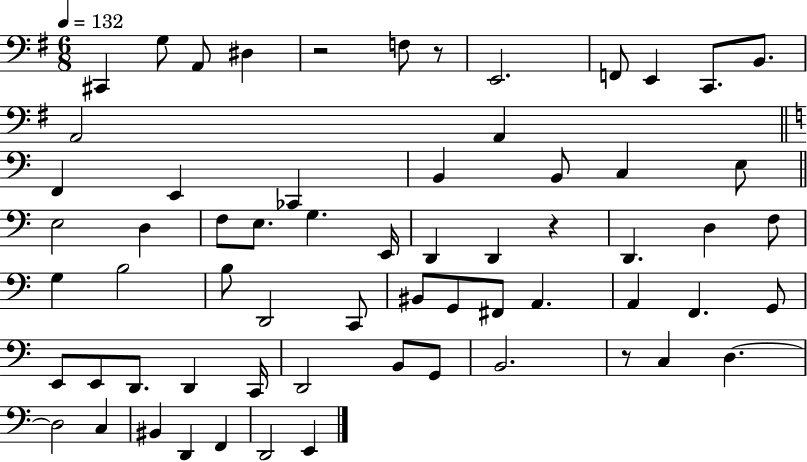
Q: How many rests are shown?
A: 4